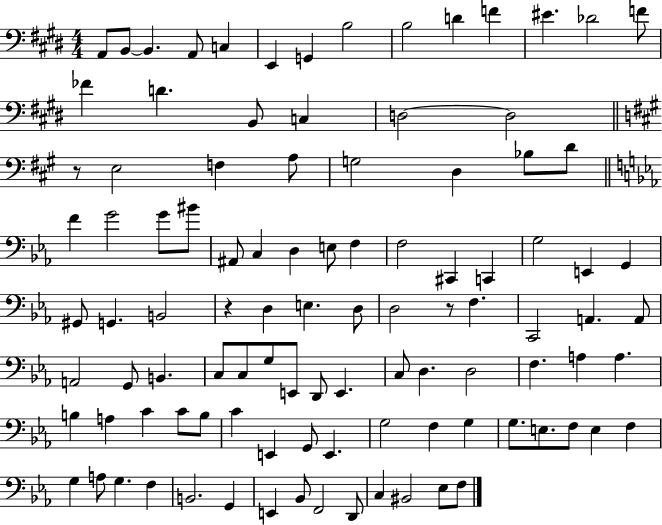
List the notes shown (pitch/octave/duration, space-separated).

A2/e B2/e B2/q. A2/e C3/q E2/q G2/q B3/h B3/h D4/q F4/q E#4/q. Db4/h F4/e Fb4/q D4/q. B2/e C3/q D3/h D3/h R/e E3/h F3/q A3/e G3/h D3/q Bb3/e D4/e F4/q G4/h G4/e B#4/e A#2/e C3/q D3/q E3/e F3/q F3/h C#2/q C2/q G3/h E2/q G2/q G#2/e G2/q. B2/h R/q D3/q E3/q. D3/e D3/h R/e F3/q. C2/h A2/q. A2/e A2/h G2/e B2/q. C3/e C3/e G3/e E2/e D2/e E2/q. C3/e D3/q. D3/h F3/q. A3/q A3/q. B3/q A3/q C4/q C4/e B3/e C4/q E2/q G2/e E2/q. G3/h F3/q G3/q G3/e. E3/e. F3/e E3/q F3/q G3/q A3/e G3/q. F3/q B2/h. G2/q E2/q Bb2/e F2/h D2/e C3/q B#2/h Eb3/e F3/e